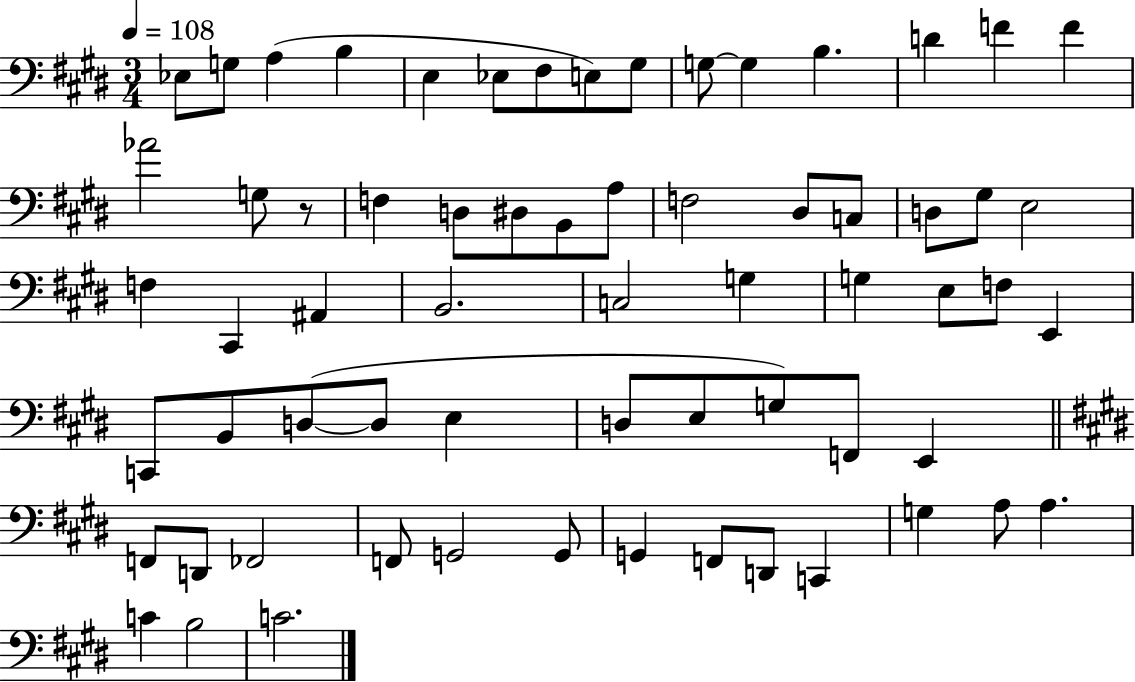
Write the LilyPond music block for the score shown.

{
  \clef bass
  \numericTimeSignature
  \time 3/4
  \key e \major
  \tempo 4 = 108
  ees8 g8 a4( b4 | e4 ees8 fis8 e8) gis8 | g8~ g4 b4. | d'4 f'4 f'4 | \break aes'2 g8 r8 | f4 d8 dis8 b,8 a8 | f2 dis8 c8 | d8 gis8 e2 | \break f4 cis,4 ais,4 | b,2. | c2 g4 | g4 e8 f8 e,4 | \break c,8 b,8 d8~( d8 e4 | d8 e8 g8) f,8 e,4 | \bar "||" \break \key e \major f,8 d,8 fes,2 | f,8 g,2 g,8 | g,4 f,8 d,8 c,4 | g4 a8 a4. | \break c'4 b2 | c'2. | \bar "|."
}